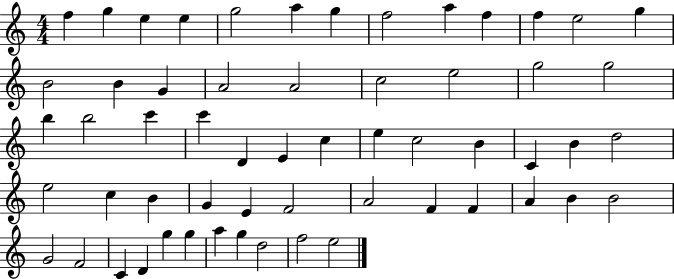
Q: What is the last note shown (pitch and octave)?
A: E5